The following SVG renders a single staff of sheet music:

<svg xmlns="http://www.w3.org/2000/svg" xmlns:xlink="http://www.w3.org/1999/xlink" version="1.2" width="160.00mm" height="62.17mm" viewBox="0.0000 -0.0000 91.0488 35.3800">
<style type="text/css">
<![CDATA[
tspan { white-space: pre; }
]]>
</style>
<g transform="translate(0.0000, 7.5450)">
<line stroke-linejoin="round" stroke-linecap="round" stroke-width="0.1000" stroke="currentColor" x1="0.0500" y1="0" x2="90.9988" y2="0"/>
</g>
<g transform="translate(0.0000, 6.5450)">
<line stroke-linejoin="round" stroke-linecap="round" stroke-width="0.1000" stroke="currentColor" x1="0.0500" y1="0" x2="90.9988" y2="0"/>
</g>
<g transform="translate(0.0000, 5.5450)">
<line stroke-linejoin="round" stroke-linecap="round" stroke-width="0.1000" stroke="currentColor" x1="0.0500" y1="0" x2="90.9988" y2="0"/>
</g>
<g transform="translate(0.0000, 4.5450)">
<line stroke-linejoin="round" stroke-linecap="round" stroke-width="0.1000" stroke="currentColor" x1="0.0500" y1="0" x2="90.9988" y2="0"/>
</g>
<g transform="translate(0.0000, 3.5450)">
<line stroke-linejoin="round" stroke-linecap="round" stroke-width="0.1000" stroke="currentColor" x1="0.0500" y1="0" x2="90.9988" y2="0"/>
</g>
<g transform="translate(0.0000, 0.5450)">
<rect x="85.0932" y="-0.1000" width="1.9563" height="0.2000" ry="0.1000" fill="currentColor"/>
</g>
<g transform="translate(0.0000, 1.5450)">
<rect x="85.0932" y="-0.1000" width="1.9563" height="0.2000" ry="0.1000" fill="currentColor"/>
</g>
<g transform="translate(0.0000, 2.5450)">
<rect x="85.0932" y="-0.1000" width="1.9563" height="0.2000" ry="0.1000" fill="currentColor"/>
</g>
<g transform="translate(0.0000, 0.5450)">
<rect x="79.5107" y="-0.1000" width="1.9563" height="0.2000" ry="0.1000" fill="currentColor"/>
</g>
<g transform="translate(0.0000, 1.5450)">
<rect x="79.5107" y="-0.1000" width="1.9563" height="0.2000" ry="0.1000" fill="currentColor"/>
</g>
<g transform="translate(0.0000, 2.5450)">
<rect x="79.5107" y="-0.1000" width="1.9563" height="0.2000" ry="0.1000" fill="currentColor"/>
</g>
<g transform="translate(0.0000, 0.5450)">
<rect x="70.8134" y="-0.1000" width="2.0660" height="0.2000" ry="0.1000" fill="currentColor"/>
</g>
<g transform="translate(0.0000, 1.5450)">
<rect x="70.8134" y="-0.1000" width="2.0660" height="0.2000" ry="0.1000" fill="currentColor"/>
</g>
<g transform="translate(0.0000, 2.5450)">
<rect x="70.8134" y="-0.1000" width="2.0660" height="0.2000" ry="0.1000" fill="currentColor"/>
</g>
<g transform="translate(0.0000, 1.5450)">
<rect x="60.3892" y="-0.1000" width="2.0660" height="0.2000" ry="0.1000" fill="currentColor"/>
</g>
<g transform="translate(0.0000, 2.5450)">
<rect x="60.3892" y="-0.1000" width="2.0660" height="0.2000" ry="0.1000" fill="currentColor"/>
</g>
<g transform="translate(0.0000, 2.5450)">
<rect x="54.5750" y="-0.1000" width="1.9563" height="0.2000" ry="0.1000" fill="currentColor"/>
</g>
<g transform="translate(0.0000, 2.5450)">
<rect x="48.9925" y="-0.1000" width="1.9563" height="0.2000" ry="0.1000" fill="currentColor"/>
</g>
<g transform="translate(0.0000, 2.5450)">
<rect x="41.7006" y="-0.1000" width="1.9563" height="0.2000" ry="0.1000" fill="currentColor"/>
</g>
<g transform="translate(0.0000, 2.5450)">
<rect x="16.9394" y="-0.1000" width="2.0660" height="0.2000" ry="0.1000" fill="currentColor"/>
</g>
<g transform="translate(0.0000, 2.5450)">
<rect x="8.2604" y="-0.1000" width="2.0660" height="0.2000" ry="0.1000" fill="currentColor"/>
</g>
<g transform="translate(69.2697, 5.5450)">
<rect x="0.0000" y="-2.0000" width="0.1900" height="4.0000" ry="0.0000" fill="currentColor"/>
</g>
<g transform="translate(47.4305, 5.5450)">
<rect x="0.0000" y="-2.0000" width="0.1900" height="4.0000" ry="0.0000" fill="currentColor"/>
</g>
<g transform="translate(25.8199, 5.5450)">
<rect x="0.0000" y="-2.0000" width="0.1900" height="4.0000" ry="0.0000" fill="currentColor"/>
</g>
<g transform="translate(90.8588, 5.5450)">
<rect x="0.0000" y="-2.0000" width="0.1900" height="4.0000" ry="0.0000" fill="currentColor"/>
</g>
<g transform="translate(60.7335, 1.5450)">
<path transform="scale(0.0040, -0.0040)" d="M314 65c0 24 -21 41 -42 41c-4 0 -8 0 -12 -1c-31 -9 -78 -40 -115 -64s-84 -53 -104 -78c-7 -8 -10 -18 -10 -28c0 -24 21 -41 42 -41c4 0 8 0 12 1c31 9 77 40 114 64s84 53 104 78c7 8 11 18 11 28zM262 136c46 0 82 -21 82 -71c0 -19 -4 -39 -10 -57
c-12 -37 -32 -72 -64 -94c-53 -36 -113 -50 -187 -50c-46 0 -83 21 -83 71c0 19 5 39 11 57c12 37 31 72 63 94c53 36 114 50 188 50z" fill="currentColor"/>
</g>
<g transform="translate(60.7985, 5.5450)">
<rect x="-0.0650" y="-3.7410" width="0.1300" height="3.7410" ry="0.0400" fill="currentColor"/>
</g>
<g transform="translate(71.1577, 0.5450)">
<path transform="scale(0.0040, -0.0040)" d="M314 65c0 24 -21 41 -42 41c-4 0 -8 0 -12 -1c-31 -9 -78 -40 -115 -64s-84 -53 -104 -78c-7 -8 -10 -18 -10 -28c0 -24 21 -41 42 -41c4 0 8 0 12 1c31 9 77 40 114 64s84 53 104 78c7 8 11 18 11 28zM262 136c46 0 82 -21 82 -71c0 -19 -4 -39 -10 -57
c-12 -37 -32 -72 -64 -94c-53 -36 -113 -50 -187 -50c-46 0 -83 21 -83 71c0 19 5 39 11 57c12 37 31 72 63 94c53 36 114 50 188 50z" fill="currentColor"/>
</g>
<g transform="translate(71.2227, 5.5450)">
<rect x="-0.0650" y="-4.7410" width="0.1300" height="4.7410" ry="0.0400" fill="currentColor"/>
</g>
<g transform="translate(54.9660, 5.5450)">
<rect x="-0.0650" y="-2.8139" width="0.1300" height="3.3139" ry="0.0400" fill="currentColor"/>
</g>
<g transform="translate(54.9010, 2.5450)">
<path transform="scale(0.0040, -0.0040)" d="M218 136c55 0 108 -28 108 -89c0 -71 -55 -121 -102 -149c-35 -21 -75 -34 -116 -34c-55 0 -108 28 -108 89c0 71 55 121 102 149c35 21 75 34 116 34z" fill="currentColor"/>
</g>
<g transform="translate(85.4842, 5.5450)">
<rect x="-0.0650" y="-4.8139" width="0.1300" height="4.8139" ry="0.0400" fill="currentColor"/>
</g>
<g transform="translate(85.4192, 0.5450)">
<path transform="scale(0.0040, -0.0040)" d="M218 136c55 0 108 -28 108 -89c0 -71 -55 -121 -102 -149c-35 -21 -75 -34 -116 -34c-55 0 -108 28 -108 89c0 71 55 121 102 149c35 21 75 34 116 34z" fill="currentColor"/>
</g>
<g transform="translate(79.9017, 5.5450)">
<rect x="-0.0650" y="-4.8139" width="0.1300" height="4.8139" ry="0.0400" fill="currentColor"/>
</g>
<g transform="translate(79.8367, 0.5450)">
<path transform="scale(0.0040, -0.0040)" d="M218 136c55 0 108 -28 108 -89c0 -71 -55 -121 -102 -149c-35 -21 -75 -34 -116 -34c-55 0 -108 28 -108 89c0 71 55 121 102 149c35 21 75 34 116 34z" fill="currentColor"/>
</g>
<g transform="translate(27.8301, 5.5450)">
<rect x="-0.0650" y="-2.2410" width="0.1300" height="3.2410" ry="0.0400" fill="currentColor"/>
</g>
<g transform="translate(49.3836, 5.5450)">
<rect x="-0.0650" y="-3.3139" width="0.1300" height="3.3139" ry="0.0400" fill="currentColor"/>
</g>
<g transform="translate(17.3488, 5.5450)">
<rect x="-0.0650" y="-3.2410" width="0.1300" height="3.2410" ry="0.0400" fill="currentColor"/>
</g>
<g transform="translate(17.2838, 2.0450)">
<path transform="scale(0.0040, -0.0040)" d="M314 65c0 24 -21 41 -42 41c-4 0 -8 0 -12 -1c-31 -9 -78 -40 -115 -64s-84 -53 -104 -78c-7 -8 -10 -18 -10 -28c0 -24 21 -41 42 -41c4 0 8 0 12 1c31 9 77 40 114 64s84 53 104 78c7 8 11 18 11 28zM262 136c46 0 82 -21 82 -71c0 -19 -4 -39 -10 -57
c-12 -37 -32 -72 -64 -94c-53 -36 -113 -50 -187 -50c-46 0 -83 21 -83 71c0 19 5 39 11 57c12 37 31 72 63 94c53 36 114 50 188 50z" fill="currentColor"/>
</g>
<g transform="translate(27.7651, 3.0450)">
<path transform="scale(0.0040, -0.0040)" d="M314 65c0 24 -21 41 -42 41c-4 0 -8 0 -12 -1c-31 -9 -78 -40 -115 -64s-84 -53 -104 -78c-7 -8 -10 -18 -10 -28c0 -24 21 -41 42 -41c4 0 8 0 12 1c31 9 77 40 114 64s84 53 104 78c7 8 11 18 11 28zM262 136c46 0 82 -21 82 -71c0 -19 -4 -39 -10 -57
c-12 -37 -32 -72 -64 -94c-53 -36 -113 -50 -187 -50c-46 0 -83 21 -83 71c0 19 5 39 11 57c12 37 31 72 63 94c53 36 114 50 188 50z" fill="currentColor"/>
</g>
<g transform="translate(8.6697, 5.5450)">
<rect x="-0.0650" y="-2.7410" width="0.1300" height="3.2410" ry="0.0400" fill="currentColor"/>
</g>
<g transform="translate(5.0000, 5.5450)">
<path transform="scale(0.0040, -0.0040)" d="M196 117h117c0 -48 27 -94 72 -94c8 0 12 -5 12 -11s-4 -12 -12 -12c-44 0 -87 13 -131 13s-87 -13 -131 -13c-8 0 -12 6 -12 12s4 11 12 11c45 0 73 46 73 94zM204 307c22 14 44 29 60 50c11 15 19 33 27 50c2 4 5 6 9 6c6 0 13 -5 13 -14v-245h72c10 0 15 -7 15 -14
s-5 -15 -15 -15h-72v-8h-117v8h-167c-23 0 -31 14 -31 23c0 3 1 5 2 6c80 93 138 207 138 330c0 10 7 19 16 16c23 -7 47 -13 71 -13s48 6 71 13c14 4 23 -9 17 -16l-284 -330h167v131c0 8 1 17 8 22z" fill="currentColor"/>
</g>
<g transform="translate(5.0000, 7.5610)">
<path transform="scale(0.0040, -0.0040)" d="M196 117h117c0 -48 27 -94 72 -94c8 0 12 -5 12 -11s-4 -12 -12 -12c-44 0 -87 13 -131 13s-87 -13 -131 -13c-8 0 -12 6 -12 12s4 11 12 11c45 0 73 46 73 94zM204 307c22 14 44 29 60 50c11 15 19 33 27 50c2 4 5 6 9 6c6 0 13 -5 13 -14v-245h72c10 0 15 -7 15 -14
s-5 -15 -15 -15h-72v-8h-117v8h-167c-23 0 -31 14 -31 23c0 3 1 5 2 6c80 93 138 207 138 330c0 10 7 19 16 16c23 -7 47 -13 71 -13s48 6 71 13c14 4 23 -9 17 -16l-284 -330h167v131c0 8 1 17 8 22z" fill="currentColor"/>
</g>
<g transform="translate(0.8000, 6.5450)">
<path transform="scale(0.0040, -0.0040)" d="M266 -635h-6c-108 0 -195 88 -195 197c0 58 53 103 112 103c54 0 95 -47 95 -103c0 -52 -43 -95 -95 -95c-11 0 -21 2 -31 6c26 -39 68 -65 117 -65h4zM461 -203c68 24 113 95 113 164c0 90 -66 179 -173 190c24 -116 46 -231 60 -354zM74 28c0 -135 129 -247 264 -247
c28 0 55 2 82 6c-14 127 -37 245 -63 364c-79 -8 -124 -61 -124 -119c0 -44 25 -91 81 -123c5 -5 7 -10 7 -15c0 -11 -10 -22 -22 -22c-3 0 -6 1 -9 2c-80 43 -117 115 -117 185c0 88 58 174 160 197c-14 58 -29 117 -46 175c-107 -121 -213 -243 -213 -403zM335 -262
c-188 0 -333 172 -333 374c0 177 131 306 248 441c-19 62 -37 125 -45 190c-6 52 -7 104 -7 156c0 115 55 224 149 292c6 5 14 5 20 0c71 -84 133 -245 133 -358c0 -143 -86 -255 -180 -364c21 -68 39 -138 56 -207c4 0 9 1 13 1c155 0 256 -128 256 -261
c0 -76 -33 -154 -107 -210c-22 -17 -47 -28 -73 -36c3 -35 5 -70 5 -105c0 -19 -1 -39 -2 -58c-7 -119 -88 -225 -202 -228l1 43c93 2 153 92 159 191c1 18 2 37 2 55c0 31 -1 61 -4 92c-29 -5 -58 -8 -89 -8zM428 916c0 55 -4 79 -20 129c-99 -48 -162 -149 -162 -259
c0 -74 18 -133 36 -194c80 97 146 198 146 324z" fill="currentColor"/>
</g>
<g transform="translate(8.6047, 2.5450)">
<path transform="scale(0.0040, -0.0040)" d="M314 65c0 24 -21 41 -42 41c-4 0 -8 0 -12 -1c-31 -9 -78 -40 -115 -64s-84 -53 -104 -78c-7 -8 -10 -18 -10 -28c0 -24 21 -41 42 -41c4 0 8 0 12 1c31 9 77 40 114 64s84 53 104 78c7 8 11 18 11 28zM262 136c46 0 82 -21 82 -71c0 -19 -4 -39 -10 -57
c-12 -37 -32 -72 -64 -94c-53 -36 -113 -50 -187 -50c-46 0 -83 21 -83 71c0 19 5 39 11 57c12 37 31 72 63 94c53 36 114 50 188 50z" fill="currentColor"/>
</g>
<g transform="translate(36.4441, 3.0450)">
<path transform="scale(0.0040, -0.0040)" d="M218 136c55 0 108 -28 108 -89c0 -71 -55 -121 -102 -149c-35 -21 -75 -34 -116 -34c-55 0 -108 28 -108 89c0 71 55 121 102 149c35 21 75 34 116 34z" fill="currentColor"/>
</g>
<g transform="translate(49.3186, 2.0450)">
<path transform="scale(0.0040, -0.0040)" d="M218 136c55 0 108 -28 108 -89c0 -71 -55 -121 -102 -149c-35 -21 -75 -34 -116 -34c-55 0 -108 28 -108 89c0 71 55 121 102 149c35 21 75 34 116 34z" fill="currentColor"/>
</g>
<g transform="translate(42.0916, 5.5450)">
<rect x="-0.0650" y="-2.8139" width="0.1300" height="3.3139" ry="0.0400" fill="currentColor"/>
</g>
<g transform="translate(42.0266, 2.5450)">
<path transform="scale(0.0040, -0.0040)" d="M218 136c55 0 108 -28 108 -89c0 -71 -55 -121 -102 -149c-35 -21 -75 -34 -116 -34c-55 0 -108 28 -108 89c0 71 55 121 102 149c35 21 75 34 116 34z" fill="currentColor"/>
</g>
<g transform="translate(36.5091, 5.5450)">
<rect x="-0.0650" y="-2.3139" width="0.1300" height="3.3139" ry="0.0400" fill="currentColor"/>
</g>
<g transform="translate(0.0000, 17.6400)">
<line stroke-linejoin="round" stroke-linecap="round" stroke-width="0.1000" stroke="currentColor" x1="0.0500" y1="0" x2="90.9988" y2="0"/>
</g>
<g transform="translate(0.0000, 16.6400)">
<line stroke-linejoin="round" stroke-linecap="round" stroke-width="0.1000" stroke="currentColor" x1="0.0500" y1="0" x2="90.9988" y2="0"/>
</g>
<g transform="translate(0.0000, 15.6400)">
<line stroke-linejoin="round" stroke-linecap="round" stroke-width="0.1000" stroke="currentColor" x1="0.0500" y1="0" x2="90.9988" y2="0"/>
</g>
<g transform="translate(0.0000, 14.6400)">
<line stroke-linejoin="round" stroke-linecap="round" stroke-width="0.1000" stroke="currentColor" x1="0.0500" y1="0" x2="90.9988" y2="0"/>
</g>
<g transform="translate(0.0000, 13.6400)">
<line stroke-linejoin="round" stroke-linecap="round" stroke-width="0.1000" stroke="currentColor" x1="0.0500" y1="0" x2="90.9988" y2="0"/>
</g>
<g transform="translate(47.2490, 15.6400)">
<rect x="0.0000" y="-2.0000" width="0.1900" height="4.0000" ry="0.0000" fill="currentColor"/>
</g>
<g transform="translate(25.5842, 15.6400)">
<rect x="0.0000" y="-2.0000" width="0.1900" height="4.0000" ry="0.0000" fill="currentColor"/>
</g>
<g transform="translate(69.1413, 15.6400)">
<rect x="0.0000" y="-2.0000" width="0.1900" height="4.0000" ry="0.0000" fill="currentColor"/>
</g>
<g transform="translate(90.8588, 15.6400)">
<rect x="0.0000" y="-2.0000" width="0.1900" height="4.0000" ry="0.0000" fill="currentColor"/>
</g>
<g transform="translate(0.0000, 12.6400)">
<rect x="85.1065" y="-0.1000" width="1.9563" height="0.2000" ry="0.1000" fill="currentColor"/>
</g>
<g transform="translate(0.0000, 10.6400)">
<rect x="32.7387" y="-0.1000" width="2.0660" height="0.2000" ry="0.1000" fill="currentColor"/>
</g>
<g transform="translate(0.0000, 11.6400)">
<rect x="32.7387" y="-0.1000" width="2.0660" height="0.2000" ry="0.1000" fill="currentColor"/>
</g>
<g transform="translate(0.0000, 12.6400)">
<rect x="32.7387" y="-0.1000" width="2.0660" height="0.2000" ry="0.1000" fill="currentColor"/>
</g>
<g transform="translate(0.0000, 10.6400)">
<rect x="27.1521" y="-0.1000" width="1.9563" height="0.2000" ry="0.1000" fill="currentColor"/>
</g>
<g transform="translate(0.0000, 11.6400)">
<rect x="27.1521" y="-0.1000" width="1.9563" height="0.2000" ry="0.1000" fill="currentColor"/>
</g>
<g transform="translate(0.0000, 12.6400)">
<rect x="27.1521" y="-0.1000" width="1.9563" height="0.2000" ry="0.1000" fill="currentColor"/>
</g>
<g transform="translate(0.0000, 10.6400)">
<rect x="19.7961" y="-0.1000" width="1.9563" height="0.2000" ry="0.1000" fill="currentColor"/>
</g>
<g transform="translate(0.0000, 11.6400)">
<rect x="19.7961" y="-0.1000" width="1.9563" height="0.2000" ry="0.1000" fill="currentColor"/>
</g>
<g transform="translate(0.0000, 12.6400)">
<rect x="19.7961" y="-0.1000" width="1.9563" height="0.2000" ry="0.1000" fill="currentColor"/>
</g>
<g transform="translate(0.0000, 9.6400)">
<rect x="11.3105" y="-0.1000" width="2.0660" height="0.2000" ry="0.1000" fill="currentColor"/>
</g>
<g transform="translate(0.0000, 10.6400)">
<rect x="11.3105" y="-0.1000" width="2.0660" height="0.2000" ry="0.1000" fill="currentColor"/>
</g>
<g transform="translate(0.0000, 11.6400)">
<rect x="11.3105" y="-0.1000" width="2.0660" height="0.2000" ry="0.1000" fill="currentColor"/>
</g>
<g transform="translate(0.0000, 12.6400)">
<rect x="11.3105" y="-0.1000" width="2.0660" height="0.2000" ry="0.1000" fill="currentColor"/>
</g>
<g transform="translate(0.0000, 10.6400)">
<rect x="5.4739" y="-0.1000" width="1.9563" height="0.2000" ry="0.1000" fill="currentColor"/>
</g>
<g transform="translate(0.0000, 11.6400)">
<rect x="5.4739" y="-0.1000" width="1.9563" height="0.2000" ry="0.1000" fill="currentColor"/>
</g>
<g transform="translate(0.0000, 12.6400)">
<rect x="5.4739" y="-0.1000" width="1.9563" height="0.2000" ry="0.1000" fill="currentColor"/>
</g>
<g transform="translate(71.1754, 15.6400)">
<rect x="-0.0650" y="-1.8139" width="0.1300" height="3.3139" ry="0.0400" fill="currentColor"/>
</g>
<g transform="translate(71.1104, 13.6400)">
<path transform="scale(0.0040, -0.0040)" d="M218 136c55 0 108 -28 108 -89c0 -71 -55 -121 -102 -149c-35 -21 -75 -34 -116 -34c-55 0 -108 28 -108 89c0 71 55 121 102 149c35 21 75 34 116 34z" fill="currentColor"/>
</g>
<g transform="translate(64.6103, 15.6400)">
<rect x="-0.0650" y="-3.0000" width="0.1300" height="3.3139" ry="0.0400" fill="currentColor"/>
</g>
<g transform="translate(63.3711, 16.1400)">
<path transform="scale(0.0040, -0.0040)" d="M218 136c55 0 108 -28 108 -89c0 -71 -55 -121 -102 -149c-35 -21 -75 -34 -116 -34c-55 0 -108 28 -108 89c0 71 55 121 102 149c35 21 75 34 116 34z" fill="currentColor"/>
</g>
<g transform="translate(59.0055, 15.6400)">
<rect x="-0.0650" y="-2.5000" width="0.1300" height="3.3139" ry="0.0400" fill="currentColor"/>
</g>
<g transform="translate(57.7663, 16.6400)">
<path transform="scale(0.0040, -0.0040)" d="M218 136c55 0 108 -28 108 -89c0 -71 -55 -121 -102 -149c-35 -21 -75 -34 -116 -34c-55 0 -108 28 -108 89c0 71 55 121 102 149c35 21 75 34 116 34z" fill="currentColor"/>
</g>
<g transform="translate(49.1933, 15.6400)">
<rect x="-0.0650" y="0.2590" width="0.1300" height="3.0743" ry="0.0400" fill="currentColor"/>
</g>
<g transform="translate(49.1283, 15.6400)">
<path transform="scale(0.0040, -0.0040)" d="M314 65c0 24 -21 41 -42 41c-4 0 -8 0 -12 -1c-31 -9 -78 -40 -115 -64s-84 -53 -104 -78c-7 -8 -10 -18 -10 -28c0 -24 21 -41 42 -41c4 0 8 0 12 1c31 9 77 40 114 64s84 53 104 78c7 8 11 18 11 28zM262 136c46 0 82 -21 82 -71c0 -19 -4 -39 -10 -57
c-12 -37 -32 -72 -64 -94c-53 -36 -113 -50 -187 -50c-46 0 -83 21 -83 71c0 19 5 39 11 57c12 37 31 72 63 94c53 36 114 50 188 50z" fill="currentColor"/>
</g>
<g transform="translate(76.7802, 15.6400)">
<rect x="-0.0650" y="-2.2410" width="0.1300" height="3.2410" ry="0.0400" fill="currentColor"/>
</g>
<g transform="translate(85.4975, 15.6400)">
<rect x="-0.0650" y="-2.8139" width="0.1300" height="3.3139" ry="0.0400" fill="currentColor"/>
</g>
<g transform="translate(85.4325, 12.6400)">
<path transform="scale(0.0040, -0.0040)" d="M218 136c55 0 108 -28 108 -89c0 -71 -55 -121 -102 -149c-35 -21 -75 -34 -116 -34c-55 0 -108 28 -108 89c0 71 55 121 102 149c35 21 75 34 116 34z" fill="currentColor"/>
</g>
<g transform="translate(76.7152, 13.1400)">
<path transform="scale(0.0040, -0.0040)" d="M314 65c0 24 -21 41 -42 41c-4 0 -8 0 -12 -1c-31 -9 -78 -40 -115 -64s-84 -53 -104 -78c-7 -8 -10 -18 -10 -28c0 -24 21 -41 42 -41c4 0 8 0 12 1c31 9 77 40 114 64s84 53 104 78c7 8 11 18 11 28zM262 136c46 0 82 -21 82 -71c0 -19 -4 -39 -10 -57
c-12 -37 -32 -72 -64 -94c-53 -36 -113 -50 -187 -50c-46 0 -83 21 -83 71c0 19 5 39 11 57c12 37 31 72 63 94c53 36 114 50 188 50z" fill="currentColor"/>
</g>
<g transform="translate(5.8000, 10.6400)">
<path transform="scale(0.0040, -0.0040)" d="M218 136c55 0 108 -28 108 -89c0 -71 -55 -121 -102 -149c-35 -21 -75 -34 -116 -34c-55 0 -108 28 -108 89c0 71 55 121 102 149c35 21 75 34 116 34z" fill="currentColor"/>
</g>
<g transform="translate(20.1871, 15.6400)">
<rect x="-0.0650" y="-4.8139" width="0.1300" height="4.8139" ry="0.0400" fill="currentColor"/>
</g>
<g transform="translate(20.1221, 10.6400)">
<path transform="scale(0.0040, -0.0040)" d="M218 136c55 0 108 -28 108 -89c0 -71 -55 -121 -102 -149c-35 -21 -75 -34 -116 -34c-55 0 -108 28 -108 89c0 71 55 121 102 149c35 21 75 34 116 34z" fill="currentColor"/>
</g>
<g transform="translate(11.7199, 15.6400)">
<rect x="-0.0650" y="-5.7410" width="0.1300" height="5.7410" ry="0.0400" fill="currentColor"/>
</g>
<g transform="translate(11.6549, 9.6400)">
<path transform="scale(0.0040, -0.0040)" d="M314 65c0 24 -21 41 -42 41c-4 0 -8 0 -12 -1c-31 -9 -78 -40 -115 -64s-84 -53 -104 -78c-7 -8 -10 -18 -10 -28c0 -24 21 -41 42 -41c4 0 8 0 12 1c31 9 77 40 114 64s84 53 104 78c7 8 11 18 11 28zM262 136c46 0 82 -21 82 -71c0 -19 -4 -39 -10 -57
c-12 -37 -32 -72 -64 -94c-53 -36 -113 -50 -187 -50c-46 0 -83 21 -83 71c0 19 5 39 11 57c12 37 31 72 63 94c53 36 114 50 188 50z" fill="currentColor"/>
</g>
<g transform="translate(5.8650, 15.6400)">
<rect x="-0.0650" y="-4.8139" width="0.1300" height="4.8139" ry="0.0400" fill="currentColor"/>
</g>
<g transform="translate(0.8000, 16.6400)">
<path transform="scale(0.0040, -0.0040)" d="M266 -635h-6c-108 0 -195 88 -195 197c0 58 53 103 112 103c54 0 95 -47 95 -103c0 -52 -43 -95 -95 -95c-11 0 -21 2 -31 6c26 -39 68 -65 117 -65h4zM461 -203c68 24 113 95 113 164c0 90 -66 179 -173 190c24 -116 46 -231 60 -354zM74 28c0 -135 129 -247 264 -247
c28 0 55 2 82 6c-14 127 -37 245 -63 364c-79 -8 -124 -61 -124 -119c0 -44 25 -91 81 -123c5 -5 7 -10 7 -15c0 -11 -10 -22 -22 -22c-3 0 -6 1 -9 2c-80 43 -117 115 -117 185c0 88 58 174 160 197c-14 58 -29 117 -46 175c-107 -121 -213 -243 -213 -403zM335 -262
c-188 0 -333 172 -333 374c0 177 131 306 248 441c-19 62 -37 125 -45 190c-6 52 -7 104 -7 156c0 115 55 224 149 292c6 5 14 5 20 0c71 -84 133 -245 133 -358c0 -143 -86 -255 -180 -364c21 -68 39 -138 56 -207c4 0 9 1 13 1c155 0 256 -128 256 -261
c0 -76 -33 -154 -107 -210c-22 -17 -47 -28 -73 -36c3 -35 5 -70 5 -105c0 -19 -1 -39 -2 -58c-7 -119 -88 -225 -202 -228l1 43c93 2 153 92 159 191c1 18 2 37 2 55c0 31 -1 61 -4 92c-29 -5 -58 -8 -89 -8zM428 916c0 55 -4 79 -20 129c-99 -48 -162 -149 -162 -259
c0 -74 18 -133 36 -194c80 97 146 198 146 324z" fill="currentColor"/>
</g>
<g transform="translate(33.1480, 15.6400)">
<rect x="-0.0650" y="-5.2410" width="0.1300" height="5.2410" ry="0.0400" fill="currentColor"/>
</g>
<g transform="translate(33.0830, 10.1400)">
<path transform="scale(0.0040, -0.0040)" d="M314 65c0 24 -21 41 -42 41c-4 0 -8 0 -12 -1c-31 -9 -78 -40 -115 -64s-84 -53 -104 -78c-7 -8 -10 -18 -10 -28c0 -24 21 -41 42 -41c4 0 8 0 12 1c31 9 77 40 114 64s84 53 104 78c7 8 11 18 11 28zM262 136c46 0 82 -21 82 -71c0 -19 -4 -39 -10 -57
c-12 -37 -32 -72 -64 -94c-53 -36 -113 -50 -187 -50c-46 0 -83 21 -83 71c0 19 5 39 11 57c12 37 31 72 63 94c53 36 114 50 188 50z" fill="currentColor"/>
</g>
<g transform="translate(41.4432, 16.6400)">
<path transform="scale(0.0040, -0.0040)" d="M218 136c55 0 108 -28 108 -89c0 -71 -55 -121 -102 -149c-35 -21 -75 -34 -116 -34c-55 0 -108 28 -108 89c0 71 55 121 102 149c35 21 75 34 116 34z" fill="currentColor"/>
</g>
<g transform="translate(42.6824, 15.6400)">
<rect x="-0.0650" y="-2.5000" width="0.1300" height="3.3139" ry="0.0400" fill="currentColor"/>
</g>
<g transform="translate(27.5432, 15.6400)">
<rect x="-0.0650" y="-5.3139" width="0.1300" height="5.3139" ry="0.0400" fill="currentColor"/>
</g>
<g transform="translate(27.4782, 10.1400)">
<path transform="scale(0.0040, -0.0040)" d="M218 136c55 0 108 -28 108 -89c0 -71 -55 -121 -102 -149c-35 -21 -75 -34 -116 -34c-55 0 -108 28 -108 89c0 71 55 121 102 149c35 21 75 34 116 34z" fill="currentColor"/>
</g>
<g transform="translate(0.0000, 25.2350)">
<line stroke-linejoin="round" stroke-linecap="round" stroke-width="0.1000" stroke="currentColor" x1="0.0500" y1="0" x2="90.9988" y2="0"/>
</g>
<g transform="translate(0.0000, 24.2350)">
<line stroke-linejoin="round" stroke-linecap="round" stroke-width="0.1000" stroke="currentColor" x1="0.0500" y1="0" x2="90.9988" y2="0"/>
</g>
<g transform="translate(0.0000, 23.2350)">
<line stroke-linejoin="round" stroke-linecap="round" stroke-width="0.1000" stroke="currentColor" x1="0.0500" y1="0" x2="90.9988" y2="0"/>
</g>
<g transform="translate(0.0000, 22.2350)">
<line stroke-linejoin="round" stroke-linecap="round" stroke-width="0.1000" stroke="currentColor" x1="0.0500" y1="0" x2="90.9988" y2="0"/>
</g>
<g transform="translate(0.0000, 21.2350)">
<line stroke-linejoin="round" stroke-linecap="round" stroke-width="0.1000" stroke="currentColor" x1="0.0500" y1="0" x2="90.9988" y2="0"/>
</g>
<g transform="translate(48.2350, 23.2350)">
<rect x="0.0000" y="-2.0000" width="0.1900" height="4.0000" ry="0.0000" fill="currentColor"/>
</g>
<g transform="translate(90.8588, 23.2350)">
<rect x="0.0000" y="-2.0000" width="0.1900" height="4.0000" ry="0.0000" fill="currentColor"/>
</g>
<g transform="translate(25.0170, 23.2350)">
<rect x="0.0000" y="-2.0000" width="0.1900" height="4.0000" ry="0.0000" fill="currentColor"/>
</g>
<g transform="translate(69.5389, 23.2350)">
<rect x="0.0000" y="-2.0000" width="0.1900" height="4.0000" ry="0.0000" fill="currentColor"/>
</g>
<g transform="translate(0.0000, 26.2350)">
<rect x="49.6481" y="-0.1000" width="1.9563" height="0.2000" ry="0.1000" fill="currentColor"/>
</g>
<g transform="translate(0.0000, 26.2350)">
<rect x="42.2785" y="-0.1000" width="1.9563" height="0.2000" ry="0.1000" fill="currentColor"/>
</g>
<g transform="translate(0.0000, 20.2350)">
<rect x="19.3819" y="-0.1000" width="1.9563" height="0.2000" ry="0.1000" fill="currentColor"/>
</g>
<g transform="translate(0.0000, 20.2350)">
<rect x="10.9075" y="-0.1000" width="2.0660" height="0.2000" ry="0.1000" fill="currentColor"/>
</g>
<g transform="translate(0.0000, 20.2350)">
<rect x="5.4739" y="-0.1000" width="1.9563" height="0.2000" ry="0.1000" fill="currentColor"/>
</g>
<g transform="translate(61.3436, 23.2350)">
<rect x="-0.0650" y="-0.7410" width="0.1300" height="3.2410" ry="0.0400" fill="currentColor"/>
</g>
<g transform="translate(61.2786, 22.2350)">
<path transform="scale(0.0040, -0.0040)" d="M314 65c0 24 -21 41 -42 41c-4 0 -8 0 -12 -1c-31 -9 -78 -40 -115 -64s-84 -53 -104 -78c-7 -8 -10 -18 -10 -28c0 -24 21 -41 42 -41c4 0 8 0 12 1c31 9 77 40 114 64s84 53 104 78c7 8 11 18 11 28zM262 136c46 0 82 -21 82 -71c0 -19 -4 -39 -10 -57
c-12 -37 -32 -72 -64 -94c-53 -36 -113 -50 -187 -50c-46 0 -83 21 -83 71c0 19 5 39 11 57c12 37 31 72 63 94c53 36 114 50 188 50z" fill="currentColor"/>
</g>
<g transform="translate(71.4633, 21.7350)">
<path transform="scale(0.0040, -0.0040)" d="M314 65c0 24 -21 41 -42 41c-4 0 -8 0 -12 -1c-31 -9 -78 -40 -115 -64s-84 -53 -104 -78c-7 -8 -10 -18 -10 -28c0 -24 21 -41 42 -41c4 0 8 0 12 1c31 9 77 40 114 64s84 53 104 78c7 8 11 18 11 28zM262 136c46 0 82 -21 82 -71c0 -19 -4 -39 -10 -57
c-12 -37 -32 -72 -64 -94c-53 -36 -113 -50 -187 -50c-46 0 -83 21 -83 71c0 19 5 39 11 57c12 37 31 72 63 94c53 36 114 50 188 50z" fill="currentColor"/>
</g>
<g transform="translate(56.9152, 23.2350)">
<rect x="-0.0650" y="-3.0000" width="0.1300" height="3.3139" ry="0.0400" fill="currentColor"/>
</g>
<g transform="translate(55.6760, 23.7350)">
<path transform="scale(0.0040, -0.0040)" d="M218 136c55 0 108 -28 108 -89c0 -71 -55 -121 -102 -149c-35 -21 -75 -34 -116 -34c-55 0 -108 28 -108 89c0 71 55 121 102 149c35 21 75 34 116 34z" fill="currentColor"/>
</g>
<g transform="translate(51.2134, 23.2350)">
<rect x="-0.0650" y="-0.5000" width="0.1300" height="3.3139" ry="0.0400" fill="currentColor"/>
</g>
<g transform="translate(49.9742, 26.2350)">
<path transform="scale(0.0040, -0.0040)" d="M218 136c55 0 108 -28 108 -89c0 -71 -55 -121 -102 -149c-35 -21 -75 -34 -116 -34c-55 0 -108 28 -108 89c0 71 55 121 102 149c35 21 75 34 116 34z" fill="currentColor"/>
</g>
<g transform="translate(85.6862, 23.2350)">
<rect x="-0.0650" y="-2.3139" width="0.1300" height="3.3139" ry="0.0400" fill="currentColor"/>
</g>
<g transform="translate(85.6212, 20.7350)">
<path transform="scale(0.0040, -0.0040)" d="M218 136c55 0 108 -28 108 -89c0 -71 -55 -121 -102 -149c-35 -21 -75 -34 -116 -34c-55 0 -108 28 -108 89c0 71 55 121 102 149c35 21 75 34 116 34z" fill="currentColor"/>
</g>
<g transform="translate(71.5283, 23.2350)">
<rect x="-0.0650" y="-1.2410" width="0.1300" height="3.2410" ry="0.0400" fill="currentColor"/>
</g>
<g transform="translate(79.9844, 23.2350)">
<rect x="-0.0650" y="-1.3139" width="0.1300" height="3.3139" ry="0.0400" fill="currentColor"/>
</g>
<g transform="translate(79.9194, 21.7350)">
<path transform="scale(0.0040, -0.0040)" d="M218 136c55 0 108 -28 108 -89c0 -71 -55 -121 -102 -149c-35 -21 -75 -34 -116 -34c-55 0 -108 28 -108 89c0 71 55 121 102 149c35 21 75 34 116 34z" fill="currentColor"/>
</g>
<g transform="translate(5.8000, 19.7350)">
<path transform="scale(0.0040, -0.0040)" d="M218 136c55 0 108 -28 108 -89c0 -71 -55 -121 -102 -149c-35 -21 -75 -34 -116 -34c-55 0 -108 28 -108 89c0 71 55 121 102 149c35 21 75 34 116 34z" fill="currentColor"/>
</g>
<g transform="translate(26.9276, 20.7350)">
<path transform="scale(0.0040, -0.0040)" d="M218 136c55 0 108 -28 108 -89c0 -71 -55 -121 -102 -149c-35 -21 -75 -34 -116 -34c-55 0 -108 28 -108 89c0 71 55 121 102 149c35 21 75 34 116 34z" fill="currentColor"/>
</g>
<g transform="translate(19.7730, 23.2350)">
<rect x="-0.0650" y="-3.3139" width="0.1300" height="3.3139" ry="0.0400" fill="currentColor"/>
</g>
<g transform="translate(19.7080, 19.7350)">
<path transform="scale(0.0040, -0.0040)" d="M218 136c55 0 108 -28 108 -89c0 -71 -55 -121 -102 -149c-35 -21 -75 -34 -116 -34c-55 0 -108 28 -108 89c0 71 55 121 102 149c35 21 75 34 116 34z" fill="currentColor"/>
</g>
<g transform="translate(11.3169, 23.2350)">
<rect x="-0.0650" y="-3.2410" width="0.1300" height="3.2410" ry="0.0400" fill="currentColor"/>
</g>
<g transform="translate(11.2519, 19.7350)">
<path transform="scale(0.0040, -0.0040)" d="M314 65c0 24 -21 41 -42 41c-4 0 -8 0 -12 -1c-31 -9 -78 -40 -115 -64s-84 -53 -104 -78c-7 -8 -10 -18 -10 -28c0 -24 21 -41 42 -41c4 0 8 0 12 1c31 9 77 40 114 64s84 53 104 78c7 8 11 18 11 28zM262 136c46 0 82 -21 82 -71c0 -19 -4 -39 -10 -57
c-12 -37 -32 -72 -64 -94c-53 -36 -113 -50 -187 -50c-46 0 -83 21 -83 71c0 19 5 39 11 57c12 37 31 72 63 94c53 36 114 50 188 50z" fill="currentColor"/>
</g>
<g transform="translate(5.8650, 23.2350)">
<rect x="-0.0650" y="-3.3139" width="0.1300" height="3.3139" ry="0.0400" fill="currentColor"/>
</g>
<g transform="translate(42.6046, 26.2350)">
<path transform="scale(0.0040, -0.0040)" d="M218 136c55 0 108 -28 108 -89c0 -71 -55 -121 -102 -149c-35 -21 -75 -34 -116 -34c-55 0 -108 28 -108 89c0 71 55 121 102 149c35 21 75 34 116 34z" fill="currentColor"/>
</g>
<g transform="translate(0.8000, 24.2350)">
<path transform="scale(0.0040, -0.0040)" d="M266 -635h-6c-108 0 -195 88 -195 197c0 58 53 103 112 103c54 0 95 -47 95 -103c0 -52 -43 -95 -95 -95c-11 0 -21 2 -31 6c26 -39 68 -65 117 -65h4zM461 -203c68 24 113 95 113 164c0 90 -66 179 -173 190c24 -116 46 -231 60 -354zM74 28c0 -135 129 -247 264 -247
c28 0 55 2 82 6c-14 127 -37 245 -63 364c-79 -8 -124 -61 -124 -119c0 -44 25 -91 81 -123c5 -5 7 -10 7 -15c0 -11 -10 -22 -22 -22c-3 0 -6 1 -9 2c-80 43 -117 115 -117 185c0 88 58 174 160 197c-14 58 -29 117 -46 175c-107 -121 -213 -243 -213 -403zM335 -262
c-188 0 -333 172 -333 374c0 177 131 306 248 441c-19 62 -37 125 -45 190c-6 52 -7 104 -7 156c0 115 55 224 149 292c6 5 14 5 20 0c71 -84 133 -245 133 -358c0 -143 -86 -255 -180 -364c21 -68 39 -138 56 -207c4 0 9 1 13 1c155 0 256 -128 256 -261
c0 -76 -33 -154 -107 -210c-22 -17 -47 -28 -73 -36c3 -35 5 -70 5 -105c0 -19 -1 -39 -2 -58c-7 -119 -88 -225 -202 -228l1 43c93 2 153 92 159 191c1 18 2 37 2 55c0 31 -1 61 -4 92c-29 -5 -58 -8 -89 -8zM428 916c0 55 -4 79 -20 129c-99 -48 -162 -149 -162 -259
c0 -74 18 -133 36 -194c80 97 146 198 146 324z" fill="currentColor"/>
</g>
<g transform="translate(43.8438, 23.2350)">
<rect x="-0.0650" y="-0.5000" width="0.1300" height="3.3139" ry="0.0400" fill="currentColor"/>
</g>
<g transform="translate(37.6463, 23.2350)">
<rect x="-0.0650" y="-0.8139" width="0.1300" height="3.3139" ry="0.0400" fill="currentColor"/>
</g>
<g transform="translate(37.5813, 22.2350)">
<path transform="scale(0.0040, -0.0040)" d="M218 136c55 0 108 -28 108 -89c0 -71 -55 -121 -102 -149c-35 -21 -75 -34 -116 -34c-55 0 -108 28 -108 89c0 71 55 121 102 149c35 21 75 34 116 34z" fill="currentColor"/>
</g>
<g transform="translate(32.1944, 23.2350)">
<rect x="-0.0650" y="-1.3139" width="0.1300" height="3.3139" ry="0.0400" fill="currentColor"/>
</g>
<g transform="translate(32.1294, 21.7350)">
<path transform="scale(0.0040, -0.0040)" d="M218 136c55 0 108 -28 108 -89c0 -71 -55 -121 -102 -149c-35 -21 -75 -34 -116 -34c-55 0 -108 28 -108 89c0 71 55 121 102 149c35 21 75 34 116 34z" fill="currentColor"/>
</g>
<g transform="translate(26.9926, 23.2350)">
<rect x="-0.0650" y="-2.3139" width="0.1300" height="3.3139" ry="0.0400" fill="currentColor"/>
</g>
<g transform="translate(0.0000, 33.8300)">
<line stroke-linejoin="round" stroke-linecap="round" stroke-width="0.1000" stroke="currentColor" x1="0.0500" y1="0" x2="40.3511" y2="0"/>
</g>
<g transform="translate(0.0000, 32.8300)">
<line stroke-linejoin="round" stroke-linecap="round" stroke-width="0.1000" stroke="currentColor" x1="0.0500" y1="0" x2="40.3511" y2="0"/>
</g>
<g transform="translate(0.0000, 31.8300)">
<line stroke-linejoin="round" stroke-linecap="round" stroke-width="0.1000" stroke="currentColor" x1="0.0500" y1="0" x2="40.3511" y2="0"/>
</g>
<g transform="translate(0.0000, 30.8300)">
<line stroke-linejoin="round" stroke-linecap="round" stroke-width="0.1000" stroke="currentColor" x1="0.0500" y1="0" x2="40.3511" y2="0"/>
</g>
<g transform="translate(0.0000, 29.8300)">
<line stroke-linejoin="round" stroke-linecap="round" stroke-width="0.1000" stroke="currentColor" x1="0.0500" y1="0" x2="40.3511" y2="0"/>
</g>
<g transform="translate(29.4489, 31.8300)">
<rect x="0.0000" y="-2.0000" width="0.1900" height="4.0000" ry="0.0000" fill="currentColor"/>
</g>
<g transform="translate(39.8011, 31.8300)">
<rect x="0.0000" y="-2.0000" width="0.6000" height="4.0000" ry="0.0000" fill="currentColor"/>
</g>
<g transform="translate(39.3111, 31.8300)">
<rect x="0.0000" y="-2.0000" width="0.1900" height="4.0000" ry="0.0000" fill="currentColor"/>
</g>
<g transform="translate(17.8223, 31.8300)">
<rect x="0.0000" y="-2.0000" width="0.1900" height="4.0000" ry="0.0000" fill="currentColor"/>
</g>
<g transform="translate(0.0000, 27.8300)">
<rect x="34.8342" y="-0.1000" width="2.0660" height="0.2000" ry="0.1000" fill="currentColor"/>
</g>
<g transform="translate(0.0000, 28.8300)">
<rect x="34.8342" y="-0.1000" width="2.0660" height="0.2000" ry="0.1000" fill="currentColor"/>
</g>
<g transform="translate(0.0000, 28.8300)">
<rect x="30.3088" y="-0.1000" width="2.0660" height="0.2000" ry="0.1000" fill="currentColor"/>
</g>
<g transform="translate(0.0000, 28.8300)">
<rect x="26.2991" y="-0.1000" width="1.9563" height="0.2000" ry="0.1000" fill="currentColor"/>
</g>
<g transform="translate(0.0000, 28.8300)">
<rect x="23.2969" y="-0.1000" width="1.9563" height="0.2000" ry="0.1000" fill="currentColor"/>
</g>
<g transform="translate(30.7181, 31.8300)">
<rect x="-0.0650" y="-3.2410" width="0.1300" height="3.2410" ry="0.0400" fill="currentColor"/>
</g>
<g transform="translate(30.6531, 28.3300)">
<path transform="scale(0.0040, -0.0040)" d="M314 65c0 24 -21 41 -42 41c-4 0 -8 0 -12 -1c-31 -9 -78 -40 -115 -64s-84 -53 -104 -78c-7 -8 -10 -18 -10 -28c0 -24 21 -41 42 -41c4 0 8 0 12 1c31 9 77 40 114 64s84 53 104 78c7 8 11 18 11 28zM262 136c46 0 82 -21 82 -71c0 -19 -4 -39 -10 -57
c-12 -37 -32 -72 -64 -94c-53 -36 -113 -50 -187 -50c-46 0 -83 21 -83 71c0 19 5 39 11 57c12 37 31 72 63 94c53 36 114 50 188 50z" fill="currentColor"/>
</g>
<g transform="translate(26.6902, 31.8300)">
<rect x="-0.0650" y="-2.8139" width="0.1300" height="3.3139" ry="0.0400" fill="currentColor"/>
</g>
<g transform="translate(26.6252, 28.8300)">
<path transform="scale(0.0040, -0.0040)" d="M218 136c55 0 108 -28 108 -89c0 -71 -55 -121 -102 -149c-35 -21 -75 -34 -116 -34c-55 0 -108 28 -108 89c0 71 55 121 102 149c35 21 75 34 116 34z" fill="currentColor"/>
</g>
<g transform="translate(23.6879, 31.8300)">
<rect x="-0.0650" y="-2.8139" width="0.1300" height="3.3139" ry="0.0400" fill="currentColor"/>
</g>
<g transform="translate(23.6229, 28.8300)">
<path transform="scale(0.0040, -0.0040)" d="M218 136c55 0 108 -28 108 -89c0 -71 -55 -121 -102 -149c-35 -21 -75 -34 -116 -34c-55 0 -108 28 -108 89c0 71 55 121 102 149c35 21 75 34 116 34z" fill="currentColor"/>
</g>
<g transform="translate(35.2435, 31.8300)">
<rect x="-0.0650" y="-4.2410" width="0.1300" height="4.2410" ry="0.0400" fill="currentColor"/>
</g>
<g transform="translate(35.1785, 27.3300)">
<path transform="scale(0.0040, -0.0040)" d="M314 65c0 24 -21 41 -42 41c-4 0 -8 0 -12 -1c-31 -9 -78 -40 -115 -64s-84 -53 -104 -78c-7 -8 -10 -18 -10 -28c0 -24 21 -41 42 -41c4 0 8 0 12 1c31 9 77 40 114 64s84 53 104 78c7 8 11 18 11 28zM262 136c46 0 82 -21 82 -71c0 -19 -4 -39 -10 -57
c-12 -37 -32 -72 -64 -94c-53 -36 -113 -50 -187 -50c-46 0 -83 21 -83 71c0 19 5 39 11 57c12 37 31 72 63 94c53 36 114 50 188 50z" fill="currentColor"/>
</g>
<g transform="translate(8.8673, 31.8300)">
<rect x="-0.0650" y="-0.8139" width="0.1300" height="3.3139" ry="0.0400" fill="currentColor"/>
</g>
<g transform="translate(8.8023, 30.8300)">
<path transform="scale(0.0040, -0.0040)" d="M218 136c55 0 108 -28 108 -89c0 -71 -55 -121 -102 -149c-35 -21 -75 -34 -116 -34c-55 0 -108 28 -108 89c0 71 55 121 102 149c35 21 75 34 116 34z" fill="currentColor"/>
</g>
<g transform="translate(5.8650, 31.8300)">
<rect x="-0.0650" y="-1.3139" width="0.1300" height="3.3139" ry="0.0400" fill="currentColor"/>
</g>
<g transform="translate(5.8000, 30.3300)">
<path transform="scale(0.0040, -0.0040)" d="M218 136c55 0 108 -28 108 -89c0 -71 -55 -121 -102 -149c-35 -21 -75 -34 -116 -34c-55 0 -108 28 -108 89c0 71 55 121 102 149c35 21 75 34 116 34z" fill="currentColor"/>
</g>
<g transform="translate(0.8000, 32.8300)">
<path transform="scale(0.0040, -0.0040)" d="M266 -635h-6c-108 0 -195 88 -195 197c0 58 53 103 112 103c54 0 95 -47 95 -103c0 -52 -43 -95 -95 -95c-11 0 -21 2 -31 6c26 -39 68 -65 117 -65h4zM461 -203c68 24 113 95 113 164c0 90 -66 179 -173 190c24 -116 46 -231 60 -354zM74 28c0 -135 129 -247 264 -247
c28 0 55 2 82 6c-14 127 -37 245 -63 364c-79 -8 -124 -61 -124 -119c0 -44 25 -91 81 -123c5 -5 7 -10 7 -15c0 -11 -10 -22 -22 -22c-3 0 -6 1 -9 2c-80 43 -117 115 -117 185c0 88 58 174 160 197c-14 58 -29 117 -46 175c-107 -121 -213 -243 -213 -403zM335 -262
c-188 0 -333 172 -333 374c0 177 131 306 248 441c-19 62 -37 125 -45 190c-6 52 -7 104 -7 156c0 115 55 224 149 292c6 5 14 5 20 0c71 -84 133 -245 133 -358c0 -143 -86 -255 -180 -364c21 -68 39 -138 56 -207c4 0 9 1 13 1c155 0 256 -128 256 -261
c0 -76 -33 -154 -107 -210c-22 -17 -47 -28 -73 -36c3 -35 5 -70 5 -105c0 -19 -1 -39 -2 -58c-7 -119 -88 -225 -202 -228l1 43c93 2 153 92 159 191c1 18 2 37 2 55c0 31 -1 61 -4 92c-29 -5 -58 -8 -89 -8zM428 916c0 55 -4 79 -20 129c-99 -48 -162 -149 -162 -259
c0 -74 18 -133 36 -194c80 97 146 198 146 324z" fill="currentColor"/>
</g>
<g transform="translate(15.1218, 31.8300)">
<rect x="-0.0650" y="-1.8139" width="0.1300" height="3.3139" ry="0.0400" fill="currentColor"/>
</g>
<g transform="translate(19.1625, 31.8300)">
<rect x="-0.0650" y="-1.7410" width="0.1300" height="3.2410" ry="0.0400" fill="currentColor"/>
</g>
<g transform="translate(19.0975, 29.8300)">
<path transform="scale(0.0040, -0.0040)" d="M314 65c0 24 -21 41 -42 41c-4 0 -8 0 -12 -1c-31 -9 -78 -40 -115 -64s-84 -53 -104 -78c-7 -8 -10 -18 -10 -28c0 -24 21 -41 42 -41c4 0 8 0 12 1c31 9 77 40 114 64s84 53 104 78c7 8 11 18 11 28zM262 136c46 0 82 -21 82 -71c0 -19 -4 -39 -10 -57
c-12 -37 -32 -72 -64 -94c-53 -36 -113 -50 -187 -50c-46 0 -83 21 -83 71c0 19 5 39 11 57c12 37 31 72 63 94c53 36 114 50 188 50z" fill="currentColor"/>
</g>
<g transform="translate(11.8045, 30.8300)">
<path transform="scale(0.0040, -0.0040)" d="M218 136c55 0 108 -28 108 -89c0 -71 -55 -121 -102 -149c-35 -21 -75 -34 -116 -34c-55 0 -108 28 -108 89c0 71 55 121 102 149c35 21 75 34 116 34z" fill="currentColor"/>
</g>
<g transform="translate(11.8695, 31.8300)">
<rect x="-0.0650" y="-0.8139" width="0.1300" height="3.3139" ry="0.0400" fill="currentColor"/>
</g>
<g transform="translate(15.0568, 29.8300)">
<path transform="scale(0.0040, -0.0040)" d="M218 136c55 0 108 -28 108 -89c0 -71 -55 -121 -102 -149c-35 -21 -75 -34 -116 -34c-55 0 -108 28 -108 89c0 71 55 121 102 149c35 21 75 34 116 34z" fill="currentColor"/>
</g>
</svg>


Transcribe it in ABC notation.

X:1
T:
M:4/4
L:1/8
K:C
a4 b4 | g4 g2 a2 | b2 a2 c'4 | e'4 e'2 e'2 |
e'2 g'4 e'2 | f'2 f'4 G2 | B4 G2 A2 | f2 g4 a2 |
b2 b4 b2 | g2 e2 d2 C2 | C2 A2 d4 | e4 e2 g2 |
e2 d2 d2 f2 | f4 a2 a2 | b4 d'4 |]